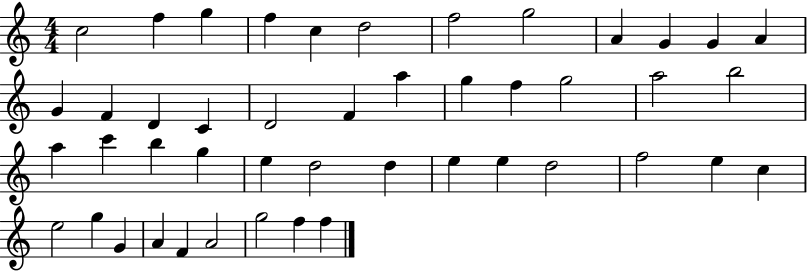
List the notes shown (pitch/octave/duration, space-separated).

C5/h F5/q G5/q F5/q C5/q D5/h F5/h G5/h A4/q G4/q G4/q A4/q G4/q F4/q D4/q C4/q D4/h F4/q A5/q G5/q F5/q G5/h A5/h B5/h A5/q C6/q B5/q G5/q E5/q D5/h D5/q E5/q E5/q D5/h F5/h E5/q C5/q E5/h G5/q G4/q A4/q F4/q A4/h G5/h F5/q F5/q